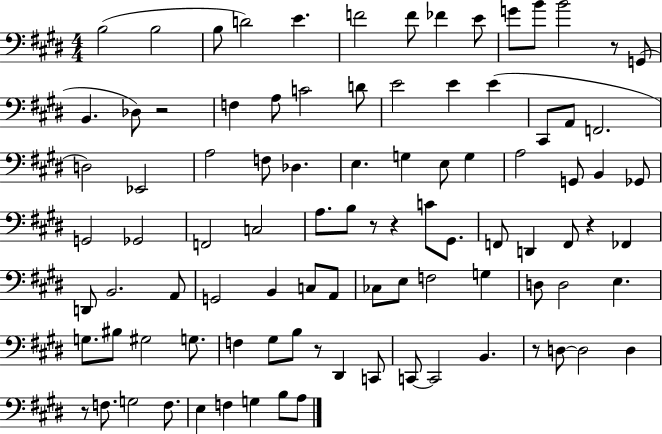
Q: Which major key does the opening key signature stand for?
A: E major